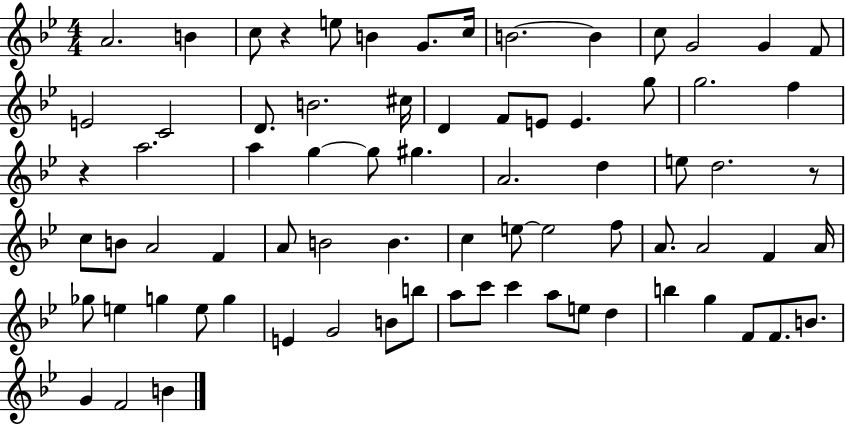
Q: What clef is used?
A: treble